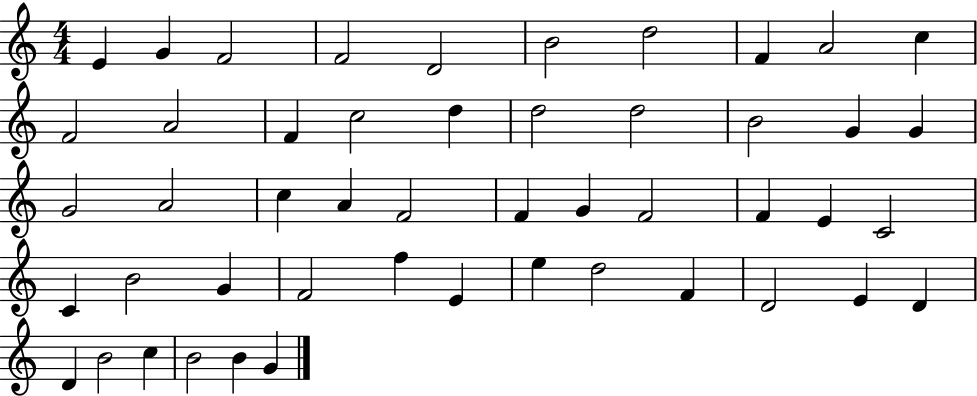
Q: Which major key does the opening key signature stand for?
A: C major